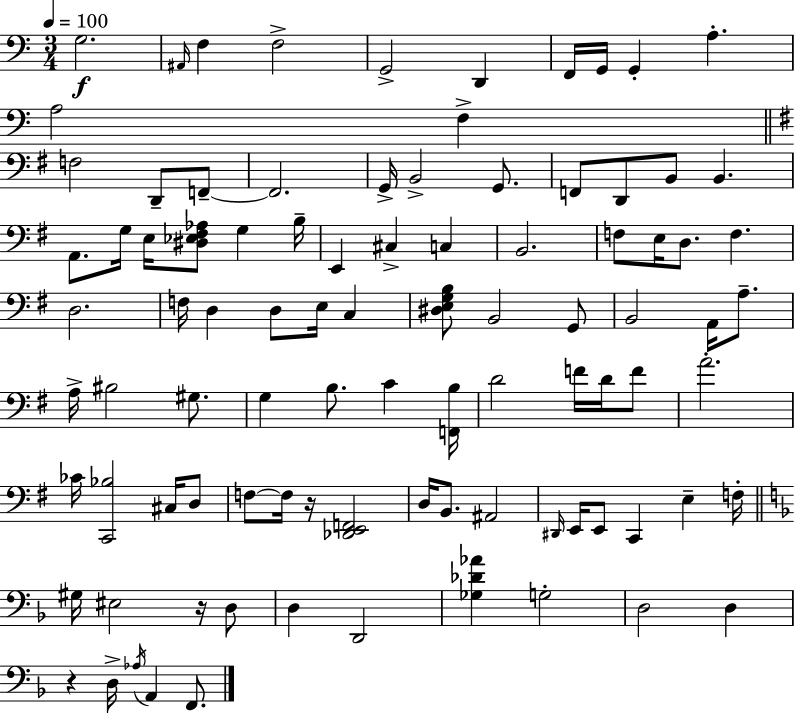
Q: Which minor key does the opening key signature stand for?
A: A minor